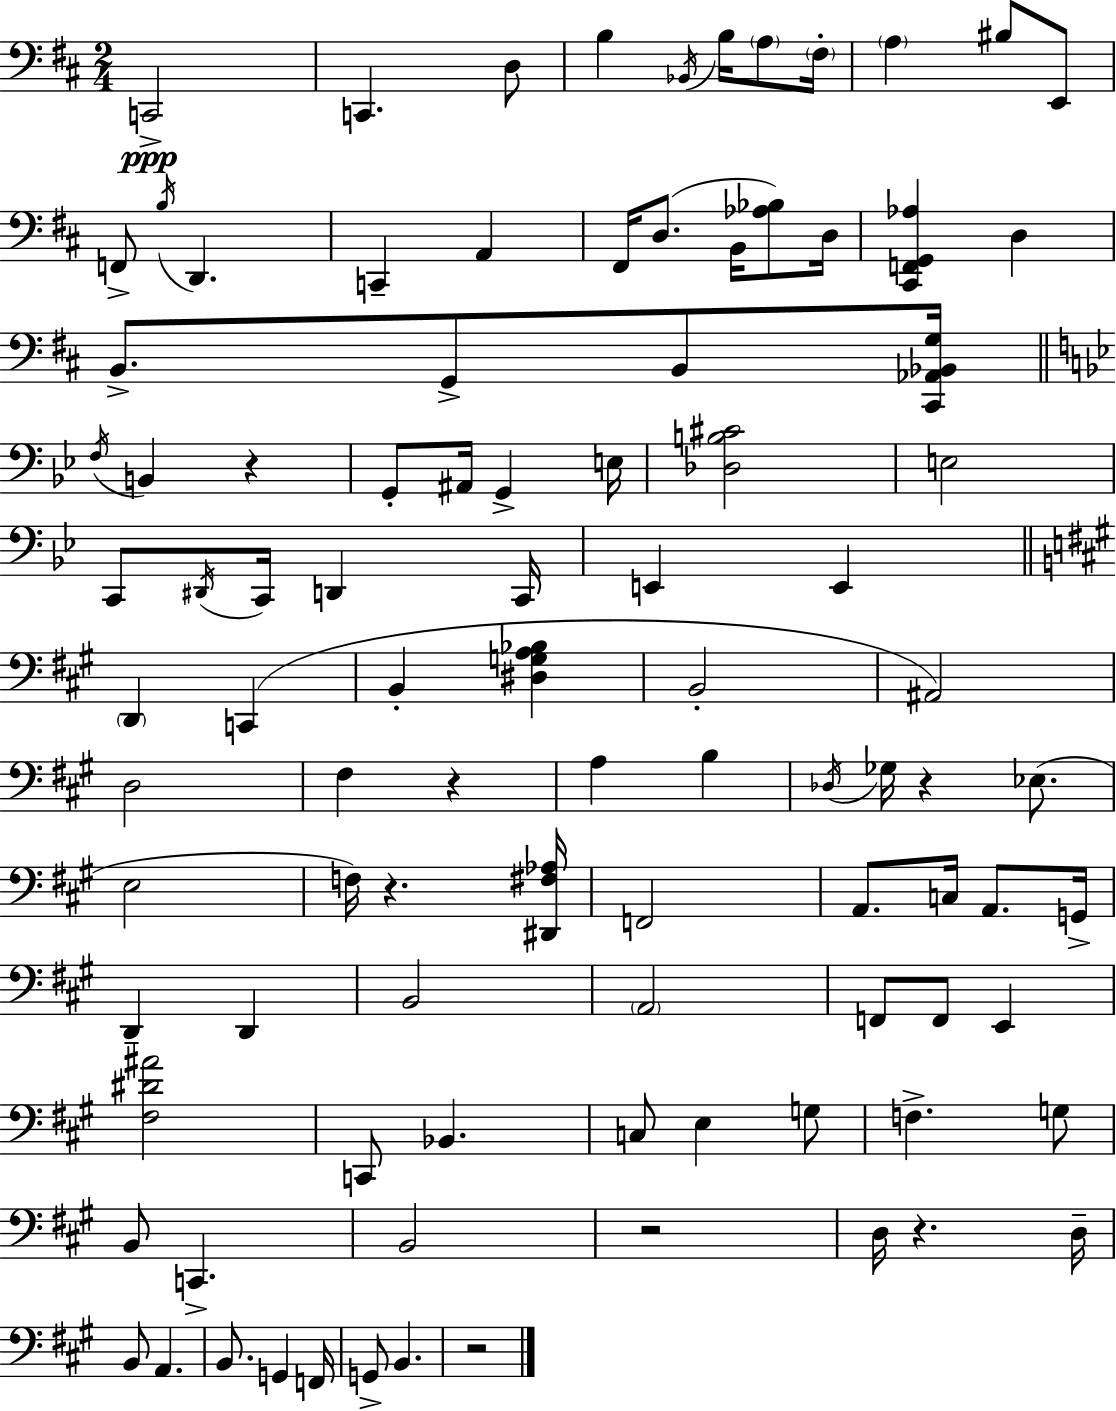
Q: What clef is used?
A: bass